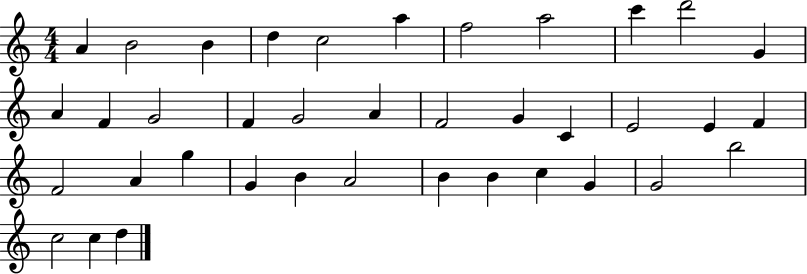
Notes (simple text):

A4/q B4/h B4/q D5/q C5/h A5/q F5/h A5/h C6/q D6/h G4/q A4/q F4/q G4/h F4/q G4/h A4/q F4/h G4/q C4/q E4/h E4/q F4/q F4/h A4/q G5/q G4/q B4/q A4/h B4/q B4/q C5/q G4/q G4/h B5/h C5/h C5/q D5/q